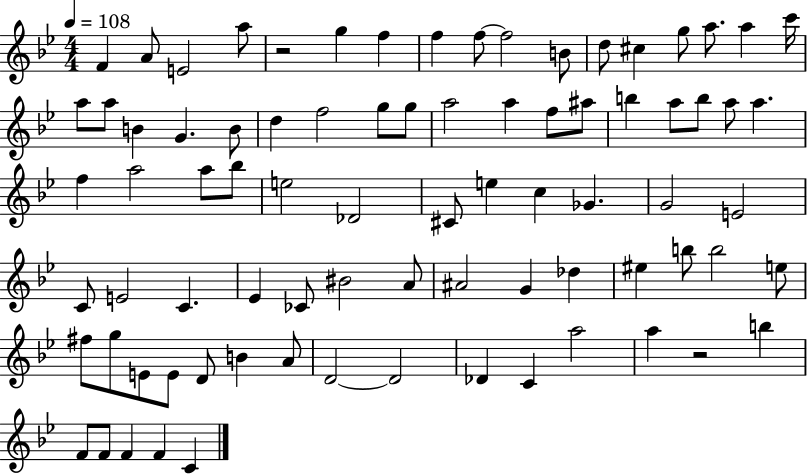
F4/q A4/e E4/h A5/e R/h G5/q F5/q F5/q F5/e F5/h B4/e D5/e C#5/q G5/e A5/e. A5/q C6/s A5/e A5/e B4/q G4/q. B4/e D5/q F5/h G5/e G5/e A5/h A5/q F5/e A#5/e B5/q A5/e B5/e A5/e A5/q. F5/q A5/h A5/e Bb5/e E5/h Db4/h C#4/e E5/q C5/q Gb4/q. G4/h E4/h C4/e E4/h C4/q. Eb4/q Cb4/e B#4/h A4/e A#4/h G4/q Db5/q E#5/q B5/e B5/h E5/e F#5/e G5/e E4/e E4/e D4/e B4/q A4/e D4/h D4/h Db4/q C4/q A5/h A5/q R/h B5/q F4/e F4/e F4/q F4/q C4/q